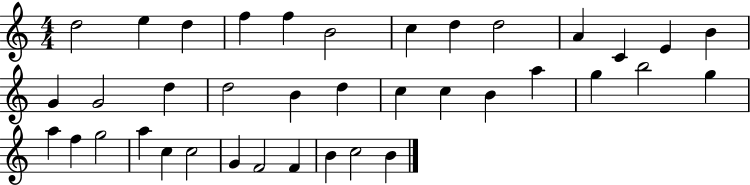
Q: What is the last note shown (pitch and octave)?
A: B4